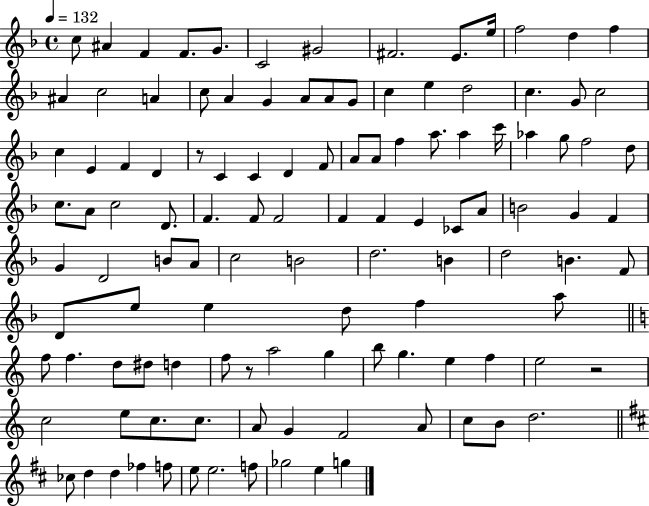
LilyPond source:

{
  \clef treble
  \time 4/4
  \defaultTimeSignature
  \key f \major
  \tempo 4 = 132
  c''8 ais'4 f'4 f'8. g'8. | c'2 gis'2 | fis'2. e'8. e''16 | f''2 d''4 f''4 | \break ais'4 c''2 a'4 | c''8 a'4 g'4 a'8 a'8 g'8 | c''4 e''4 d''2 | c''4. g'8 c''2 | \break c''4 e'4 f'4 d'4 | r8 c'4 c'4 d'4 f'8 | a'8 a'8 f''4 a''8. a''4 c'''16 | aes''4 g''8 f''2 d''8 | \break c''8. a'8 c''2 d'8. | f'4. f'8 f'2 | f'4 f'4 e'4 ces'8 a'8 | b'2 g'4 f'4 | \break g'4 d'2 b'8 a'8 | c''2 b'2 | d''2. b'4 | d''2 b'4. f'8 | \break d'8 e''8 e''4 d''8 f''4 a''8 | \bar "||" \break \key c \major f''8 f''4. d''8 dis''8 d''4 | f''8 r8 a''2 g''4 | b''8 g''4. e''4 f''4 | e''2 r2 | \break c''2 e''8 c''8. c''8. | a'8 g'4 f'2 a'8 | c''8 b'8 d''2. | \bar "||" \break \key b \minor ces''8 d''4 d''4 fes''4 f''8 | e''8 e''2. f''8 | ges''2 e''4 g''4 | \bar "|."
}